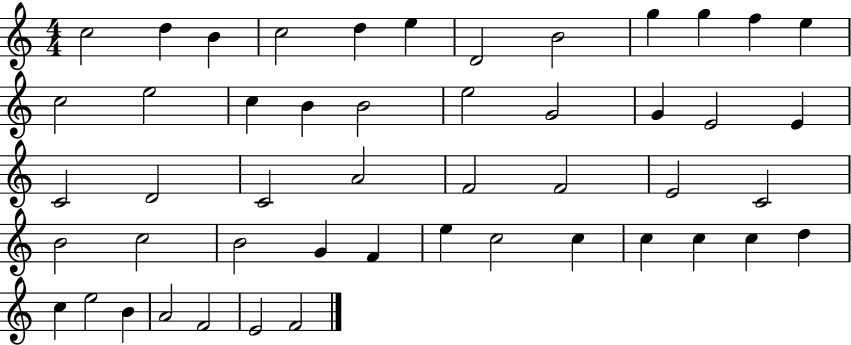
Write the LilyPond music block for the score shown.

{
  \clef treble
  \numericTimeSignature
  \time 4/4
  \key c \major
  c''2 d''4 b'4 | c''2 d''4 e''4 | d'2 b'2 | g''4 g''4 f''4 e''4 | \break c''2 e''2 | c''4 b'4 b'2 | e''2 g'2 | g'4 e'2 e'4 | \break c'2 d'2 | c'2 a'2 | f'2 f'2 | e'2 c'2 | \break b'2 c''2 | b'2 g'4 f'4 | e''4 c''2 c''4 | c''4 c''4 c''4 d''4 | \break c''4 e''2 b'4 | a'2 f'2 | e'2 f'2 | \bar "|."
}